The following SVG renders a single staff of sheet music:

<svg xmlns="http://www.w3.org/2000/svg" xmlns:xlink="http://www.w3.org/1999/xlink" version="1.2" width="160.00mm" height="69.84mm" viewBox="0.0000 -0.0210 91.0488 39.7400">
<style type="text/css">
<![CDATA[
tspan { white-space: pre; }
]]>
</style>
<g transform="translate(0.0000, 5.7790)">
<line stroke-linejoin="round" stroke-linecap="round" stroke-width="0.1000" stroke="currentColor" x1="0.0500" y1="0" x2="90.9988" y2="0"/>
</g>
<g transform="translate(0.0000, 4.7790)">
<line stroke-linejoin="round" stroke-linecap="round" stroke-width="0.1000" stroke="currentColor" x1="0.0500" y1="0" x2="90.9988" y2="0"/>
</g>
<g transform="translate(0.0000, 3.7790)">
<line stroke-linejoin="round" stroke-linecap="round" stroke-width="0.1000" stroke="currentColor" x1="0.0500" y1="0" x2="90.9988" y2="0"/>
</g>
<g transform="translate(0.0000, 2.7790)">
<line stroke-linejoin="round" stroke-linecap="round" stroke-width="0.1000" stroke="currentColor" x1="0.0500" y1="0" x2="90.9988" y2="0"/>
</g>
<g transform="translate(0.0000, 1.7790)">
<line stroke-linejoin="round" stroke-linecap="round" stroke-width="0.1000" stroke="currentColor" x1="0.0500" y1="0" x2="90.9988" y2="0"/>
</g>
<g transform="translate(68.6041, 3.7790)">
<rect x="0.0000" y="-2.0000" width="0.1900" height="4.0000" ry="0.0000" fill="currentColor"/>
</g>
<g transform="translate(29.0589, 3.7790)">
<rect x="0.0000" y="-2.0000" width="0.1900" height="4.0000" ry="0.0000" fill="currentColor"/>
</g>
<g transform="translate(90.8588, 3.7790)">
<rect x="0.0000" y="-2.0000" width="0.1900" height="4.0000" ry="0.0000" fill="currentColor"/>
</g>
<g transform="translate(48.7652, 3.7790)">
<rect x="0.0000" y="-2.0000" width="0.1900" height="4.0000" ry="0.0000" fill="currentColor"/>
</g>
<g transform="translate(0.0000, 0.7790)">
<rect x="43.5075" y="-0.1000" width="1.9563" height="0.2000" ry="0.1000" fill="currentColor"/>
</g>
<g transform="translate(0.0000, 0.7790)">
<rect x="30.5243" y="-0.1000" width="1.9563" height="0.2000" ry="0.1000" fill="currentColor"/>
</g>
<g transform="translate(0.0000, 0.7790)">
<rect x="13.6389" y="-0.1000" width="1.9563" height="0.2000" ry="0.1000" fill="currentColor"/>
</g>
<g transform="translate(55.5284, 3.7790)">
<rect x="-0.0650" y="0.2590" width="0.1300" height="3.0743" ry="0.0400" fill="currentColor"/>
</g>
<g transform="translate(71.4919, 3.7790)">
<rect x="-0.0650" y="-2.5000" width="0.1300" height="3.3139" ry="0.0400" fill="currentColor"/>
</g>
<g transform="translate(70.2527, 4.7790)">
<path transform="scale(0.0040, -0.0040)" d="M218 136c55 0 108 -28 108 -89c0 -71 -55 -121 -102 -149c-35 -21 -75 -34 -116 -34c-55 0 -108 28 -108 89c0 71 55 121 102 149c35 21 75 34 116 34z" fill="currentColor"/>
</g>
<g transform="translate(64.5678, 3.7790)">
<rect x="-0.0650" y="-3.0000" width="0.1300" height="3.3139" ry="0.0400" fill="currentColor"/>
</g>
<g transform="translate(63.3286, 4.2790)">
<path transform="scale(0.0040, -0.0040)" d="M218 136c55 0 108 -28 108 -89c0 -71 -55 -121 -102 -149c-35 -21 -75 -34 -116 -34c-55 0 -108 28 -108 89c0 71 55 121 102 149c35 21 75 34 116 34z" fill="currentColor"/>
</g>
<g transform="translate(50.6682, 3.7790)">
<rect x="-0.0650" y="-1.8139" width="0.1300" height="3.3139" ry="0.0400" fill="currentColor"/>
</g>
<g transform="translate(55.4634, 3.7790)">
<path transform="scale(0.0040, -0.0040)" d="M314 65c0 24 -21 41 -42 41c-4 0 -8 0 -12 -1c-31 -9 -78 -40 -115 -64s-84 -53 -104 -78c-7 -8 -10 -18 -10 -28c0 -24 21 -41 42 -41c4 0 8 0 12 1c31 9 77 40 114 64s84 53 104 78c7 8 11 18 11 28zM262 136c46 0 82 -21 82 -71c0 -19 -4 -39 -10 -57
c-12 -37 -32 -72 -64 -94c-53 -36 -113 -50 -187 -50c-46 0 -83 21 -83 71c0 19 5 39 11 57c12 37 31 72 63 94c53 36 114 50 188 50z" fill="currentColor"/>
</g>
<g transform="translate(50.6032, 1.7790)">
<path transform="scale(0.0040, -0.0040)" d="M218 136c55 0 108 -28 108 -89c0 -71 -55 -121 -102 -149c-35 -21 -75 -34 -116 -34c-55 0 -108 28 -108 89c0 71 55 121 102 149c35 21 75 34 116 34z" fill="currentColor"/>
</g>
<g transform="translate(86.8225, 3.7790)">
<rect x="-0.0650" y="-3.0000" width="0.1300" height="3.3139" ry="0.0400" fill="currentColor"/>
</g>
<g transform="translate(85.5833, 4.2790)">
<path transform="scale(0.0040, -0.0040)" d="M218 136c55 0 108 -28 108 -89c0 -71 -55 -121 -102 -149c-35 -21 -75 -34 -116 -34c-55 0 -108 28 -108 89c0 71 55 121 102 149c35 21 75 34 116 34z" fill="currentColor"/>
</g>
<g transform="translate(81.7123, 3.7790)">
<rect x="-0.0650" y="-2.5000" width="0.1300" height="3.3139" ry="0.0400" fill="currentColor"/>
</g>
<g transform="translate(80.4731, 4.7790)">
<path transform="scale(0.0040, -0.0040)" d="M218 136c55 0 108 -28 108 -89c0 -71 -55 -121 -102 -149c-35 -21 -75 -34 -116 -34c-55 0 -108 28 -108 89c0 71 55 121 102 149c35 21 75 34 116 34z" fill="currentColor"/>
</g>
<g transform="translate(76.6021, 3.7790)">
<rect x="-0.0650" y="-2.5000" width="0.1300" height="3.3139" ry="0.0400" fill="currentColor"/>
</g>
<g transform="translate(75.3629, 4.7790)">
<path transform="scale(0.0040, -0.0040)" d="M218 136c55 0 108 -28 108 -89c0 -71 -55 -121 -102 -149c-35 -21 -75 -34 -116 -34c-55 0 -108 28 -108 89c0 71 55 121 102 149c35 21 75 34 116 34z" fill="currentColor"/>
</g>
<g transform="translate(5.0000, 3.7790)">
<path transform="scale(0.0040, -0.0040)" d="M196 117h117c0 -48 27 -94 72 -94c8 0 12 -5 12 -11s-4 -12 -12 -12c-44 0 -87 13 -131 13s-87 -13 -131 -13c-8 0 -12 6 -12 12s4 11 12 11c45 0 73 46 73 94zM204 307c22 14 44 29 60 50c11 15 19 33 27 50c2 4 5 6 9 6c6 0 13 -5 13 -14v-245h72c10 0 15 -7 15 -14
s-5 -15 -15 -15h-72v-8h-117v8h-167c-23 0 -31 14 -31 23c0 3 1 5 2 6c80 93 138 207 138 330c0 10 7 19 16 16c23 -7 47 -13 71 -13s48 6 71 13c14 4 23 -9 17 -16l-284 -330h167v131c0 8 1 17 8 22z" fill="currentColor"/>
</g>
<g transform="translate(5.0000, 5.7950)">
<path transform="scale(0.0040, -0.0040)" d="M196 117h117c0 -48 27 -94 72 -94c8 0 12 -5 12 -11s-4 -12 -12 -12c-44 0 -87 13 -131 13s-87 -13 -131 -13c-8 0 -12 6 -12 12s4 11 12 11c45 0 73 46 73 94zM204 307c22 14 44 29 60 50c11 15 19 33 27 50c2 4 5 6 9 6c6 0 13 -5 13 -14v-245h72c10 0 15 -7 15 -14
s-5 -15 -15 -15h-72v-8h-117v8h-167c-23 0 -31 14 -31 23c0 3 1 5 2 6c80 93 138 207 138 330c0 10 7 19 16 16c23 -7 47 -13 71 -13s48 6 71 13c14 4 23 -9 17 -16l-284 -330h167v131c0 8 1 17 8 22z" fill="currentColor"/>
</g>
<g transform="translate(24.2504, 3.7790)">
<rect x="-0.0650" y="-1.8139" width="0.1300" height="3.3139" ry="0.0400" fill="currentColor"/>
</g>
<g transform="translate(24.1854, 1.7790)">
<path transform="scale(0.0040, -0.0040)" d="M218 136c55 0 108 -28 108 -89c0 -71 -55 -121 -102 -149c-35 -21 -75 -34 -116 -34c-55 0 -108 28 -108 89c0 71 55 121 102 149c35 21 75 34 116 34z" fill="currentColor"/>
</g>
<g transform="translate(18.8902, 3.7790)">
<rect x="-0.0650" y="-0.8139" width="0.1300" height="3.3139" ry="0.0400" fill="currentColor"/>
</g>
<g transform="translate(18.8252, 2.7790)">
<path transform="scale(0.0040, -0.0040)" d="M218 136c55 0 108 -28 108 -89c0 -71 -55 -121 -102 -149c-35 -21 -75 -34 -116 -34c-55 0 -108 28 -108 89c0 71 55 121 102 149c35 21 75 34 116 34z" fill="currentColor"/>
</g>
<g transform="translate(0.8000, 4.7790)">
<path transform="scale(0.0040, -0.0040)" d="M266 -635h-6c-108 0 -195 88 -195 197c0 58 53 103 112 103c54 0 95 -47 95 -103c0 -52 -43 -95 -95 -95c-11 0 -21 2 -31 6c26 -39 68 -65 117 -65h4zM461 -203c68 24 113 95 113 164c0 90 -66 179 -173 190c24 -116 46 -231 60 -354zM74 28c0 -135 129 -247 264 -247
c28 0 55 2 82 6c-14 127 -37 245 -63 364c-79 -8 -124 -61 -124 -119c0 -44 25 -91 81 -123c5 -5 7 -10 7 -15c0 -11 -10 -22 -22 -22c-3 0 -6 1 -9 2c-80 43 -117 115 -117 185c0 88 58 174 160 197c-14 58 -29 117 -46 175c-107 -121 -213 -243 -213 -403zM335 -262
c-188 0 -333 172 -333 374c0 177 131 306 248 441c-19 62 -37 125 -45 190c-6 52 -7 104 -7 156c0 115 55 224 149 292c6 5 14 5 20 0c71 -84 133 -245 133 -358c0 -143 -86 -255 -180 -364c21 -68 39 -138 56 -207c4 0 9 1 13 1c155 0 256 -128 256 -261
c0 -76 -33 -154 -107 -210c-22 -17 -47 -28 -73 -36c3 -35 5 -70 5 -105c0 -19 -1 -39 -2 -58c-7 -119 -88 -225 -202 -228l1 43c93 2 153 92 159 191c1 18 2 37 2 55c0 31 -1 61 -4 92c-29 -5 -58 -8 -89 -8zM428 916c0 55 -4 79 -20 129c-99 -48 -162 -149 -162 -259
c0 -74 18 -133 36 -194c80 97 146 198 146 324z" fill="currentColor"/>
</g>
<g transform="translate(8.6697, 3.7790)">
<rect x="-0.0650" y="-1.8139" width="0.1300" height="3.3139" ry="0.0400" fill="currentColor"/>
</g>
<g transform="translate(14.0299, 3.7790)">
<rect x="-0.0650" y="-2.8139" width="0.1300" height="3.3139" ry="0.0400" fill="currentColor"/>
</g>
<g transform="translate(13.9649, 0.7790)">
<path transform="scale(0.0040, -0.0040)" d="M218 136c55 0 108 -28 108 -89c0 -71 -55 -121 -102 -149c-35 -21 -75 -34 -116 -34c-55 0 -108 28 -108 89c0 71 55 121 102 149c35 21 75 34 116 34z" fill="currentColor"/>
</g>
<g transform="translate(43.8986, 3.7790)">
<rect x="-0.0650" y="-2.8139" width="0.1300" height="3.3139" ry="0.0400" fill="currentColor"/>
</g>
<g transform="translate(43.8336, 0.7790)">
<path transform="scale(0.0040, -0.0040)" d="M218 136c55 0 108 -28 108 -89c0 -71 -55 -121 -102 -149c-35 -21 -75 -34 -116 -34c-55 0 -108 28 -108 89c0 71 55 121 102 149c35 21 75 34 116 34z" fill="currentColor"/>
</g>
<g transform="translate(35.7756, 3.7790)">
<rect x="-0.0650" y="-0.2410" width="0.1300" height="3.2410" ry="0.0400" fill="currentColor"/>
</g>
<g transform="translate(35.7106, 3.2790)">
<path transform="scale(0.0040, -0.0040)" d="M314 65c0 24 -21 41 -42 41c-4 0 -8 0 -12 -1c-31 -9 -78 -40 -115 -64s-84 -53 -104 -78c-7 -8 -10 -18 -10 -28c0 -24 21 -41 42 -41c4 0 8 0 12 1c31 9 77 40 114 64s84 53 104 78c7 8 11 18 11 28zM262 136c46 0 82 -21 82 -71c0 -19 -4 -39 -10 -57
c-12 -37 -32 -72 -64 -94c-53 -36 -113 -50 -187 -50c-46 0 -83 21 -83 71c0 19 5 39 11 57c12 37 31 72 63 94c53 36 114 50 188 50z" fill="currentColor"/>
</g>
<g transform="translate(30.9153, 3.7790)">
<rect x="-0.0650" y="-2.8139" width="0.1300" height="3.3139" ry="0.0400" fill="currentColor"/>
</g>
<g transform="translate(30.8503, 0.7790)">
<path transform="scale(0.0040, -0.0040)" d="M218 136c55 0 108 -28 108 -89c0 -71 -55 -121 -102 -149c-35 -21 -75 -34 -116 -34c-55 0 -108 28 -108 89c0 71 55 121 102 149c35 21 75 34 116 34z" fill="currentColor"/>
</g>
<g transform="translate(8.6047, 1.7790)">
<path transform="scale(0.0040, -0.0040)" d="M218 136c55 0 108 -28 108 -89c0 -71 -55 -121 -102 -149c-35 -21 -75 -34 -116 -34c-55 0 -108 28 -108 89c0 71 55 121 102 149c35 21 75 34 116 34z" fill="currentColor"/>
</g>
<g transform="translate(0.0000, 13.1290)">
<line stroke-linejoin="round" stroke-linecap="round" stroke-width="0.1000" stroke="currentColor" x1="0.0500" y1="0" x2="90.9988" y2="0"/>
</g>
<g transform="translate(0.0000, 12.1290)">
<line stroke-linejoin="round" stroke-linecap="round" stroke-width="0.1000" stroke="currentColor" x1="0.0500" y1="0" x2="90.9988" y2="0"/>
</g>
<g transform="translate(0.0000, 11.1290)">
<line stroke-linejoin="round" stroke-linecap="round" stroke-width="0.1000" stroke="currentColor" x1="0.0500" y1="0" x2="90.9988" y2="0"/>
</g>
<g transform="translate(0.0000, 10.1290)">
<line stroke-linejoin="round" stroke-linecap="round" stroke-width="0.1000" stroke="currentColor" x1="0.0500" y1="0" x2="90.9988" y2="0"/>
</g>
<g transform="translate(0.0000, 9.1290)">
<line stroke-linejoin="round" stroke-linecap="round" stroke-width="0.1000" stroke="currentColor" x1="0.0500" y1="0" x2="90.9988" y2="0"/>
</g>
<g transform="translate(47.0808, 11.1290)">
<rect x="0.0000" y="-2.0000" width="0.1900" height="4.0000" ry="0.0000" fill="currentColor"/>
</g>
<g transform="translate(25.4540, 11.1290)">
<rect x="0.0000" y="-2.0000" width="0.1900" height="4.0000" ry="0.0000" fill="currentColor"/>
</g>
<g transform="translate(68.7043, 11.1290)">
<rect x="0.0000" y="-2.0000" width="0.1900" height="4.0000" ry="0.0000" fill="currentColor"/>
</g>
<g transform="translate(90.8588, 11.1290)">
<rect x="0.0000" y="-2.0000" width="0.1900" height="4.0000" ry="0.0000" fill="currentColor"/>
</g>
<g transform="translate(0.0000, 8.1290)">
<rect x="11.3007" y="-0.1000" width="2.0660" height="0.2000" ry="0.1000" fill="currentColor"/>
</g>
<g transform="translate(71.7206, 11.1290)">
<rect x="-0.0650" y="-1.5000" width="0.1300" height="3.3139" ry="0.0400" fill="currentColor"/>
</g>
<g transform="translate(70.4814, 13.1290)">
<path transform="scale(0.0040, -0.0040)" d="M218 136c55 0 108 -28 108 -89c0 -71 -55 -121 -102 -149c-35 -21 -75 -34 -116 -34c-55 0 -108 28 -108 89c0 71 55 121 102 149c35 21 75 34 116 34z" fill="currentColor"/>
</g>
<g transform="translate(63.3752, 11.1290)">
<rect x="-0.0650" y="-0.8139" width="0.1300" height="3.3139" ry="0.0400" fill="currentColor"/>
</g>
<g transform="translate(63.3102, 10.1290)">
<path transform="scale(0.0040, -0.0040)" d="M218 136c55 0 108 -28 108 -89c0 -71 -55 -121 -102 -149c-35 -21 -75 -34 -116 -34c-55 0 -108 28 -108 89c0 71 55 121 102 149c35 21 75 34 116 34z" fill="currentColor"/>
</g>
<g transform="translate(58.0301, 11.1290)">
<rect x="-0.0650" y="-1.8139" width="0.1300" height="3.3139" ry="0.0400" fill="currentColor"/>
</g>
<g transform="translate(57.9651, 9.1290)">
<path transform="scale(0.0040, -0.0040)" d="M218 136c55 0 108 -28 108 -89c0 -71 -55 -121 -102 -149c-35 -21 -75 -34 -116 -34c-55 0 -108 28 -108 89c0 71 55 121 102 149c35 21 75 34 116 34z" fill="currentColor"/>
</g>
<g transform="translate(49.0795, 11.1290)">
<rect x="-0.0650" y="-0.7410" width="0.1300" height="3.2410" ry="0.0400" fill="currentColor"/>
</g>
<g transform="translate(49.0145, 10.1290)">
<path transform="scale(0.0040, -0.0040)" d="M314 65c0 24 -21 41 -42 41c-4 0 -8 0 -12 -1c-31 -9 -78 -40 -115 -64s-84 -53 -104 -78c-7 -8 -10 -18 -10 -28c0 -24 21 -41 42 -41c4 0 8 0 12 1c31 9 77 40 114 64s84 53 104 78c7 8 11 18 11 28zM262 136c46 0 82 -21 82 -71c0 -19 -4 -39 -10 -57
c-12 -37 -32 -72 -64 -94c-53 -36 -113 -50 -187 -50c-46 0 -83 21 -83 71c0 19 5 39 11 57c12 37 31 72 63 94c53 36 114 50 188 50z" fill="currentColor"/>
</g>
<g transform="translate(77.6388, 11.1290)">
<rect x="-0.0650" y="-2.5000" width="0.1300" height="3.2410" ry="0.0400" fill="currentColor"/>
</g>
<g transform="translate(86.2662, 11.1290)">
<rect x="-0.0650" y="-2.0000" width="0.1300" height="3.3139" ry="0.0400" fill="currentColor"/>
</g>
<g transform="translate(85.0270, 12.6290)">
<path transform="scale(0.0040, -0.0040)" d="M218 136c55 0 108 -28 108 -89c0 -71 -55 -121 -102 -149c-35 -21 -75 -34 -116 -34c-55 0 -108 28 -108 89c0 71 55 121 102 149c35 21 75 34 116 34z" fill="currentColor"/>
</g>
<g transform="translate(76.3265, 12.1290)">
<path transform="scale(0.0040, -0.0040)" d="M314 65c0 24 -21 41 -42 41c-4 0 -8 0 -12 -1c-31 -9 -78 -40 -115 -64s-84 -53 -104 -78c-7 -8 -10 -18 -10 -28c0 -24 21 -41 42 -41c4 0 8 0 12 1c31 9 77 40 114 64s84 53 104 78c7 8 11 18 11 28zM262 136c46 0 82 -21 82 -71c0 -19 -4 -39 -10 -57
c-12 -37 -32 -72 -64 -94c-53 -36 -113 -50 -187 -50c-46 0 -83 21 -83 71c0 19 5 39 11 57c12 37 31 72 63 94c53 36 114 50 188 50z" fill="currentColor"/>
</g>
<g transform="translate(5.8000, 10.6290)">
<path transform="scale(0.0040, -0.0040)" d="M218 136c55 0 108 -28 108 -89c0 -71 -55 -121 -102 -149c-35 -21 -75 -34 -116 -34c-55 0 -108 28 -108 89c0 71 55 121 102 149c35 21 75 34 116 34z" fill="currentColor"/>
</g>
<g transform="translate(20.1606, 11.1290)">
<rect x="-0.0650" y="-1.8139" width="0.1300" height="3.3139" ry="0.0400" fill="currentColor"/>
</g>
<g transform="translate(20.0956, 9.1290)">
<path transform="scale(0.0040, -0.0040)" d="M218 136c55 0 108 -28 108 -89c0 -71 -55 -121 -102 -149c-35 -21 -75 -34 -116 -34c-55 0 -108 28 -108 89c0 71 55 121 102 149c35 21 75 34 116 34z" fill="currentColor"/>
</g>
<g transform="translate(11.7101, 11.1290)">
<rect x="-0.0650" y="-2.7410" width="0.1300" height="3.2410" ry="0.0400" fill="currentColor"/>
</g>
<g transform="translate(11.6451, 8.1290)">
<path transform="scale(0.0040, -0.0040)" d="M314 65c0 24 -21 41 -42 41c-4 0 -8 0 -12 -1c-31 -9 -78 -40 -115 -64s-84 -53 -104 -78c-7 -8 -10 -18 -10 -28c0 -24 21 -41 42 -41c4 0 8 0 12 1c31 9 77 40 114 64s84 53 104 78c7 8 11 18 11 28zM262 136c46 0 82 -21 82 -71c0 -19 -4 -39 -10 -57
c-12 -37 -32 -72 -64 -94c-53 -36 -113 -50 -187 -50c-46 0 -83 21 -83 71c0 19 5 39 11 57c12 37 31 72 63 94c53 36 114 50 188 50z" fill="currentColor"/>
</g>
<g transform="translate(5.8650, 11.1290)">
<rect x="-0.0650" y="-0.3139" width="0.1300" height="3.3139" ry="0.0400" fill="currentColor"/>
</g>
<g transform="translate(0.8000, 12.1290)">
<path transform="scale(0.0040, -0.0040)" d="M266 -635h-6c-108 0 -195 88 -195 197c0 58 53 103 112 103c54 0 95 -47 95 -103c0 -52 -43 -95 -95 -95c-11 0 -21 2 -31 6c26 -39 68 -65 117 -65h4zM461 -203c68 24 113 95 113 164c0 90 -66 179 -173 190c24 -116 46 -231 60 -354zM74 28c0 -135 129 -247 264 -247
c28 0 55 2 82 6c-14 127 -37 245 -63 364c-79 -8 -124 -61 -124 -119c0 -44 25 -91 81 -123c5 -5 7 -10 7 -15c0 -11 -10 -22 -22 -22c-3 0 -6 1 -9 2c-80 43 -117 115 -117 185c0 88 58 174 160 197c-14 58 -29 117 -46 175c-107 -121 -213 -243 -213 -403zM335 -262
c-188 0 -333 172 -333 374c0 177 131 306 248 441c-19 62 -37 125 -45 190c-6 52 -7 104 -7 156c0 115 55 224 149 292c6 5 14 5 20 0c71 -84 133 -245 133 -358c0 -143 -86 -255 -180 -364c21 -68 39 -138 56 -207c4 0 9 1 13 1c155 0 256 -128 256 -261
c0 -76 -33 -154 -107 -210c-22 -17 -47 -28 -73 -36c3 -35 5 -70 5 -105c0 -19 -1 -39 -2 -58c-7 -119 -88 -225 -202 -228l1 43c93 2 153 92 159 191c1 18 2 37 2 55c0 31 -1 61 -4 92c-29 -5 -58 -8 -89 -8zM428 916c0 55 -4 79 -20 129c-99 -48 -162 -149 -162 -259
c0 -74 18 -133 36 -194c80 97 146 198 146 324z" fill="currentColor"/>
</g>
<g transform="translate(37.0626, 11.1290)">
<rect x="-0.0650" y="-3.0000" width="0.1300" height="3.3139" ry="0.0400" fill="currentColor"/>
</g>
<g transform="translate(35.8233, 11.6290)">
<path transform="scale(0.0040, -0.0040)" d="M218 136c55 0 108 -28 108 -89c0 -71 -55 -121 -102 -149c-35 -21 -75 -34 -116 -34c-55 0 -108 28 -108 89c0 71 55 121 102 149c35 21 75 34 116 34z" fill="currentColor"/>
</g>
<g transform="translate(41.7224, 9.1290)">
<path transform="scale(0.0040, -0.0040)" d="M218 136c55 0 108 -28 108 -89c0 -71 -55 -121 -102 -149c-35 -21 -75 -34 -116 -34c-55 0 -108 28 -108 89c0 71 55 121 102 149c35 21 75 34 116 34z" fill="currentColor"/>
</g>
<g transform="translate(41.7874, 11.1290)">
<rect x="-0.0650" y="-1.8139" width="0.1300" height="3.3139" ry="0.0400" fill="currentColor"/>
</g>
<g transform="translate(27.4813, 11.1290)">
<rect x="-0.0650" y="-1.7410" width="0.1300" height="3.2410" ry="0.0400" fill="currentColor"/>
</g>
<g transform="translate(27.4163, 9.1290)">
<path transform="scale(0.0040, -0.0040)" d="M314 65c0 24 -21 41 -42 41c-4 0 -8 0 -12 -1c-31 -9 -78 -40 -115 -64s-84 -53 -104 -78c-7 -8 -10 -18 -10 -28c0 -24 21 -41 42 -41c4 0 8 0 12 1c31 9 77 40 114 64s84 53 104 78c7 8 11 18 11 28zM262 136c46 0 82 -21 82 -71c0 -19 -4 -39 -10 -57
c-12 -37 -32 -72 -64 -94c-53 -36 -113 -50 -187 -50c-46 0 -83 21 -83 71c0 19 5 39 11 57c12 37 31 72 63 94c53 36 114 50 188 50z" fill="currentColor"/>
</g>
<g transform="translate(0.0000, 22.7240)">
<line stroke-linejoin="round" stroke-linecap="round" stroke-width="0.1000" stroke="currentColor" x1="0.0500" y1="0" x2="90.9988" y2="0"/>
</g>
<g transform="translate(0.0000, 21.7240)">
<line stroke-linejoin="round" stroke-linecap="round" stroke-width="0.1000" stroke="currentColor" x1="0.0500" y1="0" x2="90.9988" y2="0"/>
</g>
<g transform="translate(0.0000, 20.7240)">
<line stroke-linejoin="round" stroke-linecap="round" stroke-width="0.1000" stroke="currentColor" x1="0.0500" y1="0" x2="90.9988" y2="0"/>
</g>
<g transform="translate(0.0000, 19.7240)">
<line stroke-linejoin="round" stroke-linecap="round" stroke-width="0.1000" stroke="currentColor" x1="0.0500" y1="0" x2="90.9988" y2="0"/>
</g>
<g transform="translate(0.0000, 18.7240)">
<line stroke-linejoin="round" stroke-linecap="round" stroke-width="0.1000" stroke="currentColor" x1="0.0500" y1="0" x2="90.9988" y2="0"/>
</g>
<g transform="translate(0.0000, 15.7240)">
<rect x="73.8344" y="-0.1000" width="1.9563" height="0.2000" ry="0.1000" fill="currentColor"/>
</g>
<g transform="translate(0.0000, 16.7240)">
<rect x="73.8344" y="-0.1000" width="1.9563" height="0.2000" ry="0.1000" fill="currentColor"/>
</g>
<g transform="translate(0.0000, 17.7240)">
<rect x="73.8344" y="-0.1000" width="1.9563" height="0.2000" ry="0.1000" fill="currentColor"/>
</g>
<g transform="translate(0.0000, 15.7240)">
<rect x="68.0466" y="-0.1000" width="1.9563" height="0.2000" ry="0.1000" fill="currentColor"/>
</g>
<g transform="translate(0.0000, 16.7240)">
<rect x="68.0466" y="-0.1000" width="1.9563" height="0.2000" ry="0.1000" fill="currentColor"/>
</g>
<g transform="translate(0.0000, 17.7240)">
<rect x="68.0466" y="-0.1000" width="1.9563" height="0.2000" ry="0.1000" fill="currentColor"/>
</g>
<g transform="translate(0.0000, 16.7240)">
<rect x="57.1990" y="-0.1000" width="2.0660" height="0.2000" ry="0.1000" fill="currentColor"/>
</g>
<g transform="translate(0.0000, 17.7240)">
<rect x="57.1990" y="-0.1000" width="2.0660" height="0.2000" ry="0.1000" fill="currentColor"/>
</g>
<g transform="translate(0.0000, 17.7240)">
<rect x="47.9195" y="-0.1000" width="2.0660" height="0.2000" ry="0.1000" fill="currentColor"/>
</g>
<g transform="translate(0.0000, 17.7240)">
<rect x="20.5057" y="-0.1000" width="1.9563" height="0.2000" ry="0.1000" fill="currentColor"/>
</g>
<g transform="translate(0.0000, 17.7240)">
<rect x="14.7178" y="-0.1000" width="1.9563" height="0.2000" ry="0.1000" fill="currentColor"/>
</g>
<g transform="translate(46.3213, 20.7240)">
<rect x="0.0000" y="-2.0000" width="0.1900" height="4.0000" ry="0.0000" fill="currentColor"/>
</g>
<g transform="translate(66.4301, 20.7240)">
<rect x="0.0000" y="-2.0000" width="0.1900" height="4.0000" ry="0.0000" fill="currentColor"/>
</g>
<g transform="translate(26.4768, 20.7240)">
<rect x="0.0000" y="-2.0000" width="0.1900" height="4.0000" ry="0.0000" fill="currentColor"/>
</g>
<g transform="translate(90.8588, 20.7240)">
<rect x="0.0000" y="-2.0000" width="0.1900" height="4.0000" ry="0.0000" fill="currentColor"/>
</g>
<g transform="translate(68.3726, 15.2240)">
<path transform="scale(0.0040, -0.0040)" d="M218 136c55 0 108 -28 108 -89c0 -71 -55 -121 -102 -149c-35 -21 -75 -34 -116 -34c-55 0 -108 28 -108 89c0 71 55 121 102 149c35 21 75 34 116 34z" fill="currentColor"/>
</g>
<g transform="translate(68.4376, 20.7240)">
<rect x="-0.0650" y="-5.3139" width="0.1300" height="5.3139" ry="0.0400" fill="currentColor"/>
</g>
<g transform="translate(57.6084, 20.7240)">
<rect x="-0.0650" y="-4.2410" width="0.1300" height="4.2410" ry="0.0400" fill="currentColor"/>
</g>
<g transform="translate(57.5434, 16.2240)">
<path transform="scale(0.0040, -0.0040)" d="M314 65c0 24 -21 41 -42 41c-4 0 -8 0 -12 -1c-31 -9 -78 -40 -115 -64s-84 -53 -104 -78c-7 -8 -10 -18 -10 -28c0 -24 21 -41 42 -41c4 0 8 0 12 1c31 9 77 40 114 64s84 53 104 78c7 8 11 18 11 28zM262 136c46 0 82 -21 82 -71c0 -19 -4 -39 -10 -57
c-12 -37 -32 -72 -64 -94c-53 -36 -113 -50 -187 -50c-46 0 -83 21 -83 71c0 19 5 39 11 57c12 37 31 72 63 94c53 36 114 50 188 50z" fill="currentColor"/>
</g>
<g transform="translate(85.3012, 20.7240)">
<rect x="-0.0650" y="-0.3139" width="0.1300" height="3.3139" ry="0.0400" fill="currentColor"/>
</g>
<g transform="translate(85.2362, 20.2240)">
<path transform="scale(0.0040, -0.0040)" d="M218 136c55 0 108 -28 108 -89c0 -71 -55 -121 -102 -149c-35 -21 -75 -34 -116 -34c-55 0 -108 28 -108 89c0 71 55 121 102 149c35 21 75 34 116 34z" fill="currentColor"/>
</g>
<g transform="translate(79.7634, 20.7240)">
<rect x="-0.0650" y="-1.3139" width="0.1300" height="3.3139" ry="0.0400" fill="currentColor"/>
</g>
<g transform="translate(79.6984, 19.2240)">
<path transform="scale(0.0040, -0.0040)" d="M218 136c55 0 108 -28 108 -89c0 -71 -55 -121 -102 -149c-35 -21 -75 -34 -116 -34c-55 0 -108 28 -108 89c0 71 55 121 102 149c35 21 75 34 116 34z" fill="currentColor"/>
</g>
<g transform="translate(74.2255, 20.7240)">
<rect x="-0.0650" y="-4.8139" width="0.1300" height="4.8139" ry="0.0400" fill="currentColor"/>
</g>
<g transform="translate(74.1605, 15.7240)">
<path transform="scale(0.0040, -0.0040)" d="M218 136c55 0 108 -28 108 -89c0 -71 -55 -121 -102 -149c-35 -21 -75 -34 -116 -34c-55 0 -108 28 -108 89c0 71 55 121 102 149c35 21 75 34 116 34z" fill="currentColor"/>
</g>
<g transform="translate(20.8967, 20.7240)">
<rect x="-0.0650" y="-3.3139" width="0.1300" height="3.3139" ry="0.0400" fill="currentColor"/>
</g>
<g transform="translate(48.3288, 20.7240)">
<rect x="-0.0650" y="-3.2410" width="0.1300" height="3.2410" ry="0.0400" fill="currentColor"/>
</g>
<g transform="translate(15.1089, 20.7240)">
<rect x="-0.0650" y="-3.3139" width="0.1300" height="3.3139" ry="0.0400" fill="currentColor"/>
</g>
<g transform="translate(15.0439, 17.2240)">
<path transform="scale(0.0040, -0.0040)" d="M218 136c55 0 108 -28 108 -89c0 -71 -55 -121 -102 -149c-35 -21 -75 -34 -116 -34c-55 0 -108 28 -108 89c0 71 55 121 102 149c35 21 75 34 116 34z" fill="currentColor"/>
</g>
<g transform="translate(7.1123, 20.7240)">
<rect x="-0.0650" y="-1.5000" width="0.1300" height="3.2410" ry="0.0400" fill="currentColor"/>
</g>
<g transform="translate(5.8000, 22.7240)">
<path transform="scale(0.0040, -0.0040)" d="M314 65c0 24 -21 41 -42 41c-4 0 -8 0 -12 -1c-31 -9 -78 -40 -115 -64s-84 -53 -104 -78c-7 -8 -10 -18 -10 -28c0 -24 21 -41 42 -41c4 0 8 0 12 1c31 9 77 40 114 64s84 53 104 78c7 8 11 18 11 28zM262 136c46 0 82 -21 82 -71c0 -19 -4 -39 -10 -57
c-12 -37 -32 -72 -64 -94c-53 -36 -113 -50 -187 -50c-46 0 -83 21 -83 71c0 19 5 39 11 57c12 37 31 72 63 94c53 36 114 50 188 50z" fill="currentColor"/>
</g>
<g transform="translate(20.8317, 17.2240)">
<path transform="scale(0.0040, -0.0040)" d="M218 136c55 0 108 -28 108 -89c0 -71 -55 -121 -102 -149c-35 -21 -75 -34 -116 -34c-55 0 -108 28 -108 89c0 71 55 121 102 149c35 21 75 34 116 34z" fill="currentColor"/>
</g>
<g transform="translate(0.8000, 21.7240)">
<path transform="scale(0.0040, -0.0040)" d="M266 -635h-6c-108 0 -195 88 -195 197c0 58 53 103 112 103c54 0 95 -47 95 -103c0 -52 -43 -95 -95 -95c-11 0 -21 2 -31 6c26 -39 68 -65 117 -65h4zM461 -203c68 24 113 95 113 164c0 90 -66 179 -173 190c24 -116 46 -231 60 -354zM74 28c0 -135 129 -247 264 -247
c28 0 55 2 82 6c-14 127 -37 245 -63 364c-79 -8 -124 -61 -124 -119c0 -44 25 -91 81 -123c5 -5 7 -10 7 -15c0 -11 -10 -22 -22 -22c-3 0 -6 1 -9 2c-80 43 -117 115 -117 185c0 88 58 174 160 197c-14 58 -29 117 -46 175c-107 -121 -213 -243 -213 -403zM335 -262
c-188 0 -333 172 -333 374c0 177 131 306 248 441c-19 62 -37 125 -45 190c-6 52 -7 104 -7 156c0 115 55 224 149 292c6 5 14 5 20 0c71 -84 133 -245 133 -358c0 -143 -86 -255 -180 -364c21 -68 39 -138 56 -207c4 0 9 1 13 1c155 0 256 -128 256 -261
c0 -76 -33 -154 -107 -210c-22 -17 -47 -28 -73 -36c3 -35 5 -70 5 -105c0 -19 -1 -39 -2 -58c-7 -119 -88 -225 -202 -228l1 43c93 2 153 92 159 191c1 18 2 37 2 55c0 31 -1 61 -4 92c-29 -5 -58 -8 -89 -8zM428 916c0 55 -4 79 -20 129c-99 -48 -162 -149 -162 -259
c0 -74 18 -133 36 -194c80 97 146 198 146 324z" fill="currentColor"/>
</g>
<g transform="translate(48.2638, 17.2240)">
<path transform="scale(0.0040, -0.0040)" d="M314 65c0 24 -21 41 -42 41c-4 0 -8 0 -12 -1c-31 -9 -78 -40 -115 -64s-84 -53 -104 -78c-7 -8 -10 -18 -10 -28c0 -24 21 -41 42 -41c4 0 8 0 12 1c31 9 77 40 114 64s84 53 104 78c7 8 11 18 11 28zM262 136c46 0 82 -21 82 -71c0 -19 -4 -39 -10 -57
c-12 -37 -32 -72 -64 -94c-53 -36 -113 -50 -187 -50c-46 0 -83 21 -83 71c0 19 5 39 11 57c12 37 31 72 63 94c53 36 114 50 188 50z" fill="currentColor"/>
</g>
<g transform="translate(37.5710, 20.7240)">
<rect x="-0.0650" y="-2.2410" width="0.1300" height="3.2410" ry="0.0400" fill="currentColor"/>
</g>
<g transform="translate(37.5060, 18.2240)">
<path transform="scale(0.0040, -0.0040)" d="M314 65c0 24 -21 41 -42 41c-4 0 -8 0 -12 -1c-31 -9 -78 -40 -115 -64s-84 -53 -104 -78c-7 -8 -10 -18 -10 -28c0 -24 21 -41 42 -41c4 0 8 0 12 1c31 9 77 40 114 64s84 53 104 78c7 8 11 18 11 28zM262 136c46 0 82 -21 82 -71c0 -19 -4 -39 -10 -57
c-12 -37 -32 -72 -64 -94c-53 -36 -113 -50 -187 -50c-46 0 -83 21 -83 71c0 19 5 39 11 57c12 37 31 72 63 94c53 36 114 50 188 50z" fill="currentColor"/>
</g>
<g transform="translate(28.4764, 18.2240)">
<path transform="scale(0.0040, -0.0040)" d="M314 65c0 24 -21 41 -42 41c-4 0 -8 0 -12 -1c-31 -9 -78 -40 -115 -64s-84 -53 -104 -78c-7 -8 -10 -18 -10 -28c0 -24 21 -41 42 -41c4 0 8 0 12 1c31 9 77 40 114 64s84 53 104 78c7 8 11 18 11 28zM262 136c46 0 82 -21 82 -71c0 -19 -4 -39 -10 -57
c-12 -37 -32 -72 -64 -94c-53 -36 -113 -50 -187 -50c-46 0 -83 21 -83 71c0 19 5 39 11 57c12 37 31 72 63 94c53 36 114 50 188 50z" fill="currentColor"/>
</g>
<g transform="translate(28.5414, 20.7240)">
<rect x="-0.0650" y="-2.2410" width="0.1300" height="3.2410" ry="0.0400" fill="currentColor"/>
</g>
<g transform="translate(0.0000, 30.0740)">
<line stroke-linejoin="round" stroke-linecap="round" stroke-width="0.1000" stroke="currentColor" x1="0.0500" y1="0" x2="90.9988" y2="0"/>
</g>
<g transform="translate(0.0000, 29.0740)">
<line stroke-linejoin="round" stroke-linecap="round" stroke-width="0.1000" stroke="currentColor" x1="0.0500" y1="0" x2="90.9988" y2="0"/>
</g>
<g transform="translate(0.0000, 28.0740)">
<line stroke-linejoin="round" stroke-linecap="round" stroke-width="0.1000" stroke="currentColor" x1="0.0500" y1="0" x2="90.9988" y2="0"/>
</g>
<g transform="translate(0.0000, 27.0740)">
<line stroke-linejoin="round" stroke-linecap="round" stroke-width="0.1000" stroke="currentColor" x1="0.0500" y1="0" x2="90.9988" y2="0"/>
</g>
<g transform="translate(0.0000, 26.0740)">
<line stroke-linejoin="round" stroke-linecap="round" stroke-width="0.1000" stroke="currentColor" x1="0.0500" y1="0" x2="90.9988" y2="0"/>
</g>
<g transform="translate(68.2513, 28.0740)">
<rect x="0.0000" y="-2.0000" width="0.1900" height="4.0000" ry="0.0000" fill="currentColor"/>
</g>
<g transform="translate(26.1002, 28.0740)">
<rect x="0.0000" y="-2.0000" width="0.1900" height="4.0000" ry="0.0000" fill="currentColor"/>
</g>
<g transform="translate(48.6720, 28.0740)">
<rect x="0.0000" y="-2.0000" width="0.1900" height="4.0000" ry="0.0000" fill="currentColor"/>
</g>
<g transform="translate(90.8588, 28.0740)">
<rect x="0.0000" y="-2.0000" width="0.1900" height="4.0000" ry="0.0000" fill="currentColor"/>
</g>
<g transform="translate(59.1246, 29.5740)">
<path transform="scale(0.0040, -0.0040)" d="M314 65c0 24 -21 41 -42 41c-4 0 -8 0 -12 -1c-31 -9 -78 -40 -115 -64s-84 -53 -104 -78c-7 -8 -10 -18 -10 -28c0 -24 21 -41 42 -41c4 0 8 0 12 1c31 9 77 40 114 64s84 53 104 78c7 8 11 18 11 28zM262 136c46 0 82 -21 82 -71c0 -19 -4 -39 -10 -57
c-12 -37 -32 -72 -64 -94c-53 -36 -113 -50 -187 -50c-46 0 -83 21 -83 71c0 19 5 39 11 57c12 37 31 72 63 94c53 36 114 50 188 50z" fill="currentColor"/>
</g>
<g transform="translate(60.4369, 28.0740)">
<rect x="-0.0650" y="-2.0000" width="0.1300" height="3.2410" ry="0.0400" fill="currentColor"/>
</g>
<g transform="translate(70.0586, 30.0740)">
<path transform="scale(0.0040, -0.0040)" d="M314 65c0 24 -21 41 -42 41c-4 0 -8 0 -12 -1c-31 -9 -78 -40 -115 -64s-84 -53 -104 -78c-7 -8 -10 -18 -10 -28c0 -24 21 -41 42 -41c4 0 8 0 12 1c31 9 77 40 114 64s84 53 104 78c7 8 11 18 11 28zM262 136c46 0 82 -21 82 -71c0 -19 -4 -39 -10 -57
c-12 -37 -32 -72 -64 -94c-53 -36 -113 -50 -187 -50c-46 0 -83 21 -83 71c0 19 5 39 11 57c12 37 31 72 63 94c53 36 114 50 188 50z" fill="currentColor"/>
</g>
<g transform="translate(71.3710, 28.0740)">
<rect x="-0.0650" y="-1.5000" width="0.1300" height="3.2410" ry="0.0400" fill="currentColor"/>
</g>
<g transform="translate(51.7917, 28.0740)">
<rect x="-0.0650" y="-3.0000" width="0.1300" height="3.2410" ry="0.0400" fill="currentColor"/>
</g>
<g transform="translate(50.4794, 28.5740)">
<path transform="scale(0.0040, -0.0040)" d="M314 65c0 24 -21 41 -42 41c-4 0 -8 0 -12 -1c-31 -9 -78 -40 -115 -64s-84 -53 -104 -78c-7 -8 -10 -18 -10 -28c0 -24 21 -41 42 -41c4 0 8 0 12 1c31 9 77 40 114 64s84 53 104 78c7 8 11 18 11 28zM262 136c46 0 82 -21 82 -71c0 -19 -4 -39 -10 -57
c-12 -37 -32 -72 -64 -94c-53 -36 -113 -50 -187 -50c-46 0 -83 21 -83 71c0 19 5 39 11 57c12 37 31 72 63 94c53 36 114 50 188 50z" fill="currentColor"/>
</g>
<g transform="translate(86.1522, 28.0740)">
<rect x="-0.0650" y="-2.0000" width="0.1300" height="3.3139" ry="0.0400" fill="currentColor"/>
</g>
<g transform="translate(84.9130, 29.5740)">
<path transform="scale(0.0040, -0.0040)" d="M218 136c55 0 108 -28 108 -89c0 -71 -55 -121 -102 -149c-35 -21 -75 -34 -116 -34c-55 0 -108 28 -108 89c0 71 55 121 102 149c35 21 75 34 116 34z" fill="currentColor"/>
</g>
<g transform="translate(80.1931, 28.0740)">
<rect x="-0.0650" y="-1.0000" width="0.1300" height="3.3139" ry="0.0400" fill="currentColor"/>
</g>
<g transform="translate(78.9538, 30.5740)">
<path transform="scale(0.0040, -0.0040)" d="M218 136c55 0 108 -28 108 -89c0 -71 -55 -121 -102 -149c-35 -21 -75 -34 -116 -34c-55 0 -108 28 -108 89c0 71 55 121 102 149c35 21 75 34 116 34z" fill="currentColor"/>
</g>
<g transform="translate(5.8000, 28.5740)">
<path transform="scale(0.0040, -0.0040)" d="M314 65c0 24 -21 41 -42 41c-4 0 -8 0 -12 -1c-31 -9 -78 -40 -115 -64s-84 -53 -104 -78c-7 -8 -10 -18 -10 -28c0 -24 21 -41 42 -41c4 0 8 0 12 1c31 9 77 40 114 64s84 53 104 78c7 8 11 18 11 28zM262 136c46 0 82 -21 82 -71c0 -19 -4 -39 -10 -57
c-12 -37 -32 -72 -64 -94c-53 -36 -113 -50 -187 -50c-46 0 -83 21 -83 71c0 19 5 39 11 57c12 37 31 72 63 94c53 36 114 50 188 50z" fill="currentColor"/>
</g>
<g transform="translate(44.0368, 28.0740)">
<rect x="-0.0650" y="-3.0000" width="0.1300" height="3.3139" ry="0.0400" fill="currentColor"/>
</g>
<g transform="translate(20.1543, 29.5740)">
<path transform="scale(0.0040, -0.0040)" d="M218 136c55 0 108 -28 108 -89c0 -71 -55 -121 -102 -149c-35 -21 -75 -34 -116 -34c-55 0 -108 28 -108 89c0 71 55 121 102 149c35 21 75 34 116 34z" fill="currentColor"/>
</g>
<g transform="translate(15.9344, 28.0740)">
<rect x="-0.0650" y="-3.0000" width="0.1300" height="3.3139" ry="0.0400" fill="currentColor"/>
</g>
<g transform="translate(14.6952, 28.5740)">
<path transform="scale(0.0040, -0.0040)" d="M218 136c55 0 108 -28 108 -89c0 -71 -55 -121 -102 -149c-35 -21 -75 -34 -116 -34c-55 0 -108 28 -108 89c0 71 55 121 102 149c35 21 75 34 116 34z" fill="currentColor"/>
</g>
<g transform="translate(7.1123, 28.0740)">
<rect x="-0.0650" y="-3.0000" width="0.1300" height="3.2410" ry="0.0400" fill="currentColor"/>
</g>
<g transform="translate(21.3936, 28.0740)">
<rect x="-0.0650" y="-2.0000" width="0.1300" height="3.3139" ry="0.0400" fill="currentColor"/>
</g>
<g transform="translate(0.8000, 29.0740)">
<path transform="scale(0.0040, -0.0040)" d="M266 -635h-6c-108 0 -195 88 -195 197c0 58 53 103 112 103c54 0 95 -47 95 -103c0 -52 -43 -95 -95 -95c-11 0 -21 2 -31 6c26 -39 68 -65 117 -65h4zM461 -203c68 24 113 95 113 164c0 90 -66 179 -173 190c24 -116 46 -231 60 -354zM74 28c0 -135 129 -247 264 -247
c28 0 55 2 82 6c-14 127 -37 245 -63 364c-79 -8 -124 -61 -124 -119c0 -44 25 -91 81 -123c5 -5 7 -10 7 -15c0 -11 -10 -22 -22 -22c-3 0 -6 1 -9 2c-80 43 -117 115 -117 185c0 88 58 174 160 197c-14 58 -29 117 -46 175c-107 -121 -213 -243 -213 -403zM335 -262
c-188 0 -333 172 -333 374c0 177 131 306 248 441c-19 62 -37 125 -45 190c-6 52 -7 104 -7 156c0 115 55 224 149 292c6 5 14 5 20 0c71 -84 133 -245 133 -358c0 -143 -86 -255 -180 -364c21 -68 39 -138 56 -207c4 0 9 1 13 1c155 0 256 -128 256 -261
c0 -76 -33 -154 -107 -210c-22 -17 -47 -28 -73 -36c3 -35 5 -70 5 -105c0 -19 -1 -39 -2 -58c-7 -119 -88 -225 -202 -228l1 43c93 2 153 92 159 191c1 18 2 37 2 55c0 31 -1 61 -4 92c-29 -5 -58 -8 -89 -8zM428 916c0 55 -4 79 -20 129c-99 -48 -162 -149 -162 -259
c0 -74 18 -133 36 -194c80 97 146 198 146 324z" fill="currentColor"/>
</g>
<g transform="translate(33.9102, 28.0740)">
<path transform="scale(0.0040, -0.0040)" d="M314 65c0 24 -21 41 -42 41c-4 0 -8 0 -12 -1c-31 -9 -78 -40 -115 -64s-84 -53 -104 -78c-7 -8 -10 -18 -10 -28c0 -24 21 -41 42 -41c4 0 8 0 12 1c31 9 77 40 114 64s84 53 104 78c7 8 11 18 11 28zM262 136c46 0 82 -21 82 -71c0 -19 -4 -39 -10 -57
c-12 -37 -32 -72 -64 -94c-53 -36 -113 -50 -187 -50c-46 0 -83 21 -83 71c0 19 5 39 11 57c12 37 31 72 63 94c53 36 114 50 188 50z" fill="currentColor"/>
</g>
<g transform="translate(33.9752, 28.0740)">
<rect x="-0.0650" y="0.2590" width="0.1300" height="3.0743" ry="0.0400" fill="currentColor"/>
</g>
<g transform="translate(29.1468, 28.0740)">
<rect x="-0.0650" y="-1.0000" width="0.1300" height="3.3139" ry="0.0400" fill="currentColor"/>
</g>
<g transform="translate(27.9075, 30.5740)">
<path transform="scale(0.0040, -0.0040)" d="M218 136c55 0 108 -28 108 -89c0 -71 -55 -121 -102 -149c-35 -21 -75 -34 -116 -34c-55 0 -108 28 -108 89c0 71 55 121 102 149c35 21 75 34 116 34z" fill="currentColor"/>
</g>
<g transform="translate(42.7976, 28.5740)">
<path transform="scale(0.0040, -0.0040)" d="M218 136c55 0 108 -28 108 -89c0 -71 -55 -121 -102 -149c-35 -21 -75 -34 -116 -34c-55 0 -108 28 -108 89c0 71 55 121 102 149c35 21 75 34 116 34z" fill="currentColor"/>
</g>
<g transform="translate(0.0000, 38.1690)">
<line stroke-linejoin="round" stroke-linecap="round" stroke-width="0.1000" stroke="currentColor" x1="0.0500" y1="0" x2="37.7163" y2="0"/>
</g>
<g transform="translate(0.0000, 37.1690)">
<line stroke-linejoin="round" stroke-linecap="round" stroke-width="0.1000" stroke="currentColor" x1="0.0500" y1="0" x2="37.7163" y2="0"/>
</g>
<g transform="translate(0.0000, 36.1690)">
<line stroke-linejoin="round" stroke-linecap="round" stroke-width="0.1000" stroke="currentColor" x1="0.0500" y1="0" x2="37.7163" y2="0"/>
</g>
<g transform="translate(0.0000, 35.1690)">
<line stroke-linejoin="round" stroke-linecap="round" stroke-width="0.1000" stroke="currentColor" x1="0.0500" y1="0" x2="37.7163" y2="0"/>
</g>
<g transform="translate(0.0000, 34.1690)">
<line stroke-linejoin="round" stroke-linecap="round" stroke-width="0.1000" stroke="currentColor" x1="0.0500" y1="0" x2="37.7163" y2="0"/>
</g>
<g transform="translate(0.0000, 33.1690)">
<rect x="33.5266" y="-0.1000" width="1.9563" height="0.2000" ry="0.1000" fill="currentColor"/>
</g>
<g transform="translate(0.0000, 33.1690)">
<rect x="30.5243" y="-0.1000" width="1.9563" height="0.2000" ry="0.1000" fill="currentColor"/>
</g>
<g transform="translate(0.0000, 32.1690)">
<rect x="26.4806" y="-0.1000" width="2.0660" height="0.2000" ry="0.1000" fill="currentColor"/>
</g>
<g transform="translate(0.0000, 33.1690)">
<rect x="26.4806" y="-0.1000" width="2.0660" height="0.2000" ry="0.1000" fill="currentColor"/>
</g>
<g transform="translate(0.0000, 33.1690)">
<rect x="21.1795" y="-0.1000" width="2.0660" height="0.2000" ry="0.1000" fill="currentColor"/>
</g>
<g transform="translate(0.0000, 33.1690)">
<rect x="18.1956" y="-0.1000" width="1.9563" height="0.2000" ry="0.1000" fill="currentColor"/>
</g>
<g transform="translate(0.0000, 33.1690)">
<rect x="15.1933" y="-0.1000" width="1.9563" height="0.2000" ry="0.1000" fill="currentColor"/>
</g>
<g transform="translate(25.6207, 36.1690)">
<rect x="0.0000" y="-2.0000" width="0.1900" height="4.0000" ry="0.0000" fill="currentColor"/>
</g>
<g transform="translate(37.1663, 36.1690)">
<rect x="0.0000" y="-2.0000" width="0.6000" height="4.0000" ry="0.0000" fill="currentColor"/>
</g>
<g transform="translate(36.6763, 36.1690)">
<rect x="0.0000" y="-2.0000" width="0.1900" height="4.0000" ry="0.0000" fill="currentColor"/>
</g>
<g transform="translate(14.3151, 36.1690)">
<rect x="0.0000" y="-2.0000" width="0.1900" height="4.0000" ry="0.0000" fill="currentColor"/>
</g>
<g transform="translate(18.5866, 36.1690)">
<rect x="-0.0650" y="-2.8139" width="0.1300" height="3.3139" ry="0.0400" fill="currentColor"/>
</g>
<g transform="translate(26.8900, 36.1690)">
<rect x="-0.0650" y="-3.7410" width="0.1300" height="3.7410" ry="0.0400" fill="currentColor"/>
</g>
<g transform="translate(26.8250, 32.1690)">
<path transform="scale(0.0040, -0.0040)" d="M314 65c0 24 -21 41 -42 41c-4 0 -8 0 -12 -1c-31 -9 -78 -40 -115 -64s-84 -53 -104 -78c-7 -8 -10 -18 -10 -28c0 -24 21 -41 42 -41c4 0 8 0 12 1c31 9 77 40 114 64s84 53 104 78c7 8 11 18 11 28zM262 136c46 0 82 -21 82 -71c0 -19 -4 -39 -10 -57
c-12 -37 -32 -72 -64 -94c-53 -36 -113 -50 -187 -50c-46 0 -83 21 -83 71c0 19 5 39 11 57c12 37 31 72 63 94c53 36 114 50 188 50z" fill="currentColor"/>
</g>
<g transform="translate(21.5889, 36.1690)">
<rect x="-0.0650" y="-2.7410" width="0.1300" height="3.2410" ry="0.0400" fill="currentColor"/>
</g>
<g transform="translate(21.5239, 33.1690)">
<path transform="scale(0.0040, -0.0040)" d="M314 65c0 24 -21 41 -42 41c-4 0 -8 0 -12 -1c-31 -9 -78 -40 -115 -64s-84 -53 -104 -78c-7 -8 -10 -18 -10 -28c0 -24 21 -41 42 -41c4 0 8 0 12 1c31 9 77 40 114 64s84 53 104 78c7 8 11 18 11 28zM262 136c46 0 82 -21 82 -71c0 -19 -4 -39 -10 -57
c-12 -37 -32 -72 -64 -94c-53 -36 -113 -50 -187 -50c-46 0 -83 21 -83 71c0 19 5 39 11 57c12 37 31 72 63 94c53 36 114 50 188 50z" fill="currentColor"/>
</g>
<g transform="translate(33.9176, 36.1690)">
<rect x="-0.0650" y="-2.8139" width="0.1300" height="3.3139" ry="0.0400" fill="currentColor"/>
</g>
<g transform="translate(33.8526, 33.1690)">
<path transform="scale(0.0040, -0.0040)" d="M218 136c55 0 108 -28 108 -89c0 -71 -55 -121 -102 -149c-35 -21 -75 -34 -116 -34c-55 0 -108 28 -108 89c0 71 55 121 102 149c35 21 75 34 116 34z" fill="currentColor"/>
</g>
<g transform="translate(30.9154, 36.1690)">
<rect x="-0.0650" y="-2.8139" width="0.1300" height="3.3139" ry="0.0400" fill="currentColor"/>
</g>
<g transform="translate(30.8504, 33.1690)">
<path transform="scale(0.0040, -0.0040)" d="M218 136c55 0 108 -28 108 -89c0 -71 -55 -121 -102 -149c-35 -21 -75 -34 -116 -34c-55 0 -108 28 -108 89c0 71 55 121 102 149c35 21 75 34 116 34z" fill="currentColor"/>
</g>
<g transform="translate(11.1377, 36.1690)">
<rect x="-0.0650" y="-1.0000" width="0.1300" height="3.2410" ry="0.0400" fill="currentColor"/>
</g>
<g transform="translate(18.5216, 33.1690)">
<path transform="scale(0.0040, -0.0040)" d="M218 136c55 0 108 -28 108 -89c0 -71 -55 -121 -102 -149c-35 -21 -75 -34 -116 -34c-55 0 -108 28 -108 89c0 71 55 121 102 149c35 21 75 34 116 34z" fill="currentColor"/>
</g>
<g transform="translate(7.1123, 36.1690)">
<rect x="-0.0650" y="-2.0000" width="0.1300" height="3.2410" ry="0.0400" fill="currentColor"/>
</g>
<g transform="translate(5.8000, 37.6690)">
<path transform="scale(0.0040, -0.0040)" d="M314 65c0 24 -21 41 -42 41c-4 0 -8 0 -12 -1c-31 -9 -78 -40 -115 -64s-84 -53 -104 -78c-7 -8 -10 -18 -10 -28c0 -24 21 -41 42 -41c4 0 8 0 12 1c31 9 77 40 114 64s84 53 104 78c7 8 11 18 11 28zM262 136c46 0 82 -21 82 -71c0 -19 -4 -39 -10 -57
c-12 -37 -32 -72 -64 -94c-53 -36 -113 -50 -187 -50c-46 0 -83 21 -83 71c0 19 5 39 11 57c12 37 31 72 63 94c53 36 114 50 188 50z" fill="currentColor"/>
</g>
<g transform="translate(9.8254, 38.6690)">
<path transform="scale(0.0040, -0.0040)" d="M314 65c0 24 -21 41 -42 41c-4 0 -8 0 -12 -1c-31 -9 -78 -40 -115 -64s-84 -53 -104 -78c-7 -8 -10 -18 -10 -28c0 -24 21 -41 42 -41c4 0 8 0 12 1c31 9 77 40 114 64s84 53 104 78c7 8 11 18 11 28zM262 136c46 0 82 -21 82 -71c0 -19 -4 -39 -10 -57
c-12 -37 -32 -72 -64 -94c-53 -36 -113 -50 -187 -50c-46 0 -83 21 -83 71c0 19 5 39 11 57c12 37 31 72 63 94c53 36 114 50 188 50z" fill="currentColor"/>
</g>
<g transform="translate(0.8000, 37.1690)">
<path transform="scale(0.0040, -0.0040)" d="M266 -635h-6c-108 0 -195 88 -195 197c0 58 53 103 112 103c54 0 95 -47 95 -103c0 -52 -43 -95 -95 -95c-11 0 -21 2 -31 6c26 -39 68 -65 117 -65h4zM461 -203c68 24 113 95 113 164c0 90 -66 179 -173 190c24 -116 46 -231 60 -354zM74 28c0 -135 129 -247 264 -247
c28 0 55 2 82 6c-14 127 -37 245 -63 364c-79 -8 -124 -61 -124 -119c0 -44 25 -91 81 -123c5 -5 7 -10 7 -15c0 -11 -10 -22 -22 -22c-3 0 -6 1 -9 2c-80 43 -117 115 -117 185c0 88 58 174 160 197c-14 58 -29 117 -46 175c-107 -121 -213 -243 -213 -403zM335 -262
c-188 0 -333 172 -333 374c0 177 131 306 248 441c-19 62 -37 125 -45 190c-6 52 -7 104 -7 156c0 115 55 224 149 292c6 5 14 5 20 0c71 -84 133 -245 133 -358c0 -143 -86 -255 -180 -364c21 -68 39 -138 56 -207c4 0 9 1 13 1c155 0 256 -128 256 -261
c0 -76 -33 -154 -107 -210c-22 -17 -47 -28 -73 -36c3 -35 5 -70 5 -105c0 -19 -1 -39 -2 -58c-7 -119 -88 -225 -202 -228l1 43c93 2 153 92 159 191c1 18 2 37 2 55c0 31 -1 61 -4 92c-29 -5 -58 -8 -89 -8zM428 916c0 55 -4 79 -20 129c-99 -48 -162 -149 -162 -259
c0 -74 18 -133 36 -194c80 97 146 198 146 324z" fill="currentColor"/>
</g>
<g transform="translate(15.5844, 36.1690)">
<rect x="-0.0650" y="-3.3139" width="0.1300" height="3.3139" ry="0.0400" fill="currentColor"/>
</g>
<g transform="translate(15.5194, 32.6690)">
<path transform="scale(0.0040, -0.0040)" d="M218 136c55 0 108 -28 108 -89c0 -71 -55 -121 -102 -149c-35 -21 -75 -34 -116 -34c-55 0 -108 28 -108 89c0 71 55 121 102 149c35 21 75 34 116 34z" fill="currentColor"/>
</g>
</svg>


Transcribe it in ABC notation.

X:1
T:
M:4/4
L:1/8
K:C
f2 a2 d2 f2 | a2 c4 a2 | f2 B4 A2 | G2 G2 G2 A2 |
c2 a4 f2 | f4 A2 f2 | d4 f2 d2 | E2 G4 F2 |
E4 b2 b2 | g4 g4 | b4 d'4 | f'2 e'2 e2 c2 |
A4 A2 F2 | D2 B4 A2 | A4 F4 | E4 D2 F2 |
F4 D4 | b2 a2 a4 | c'4 a2 a2 |]